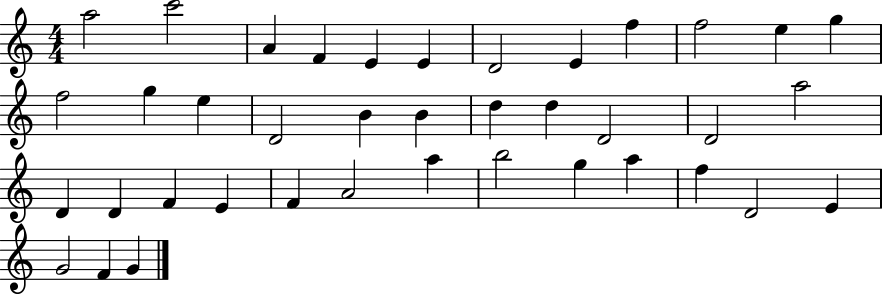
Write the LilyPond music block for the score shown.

{
  \clef treble
  \numericTimeSignature
  \time 4/4
  \key c \major
  a''2 c'''2 | a'4 f'4 e'4 e'4 | d'2 e'4 f''4 | f''2 e''4 g''4 | \break f''2 g''4 e''4 | d'2 b'4 b'4 | d''4 d''4 d'2 | d'2 a''2 | \break d'4 d'4 f'4 e'4 | f'4 a'2 a''4 | b''2 g''4 a''4 | f''4 d'2 e'4 | \break g'2 f'4 g'4 | \bar "|."
}